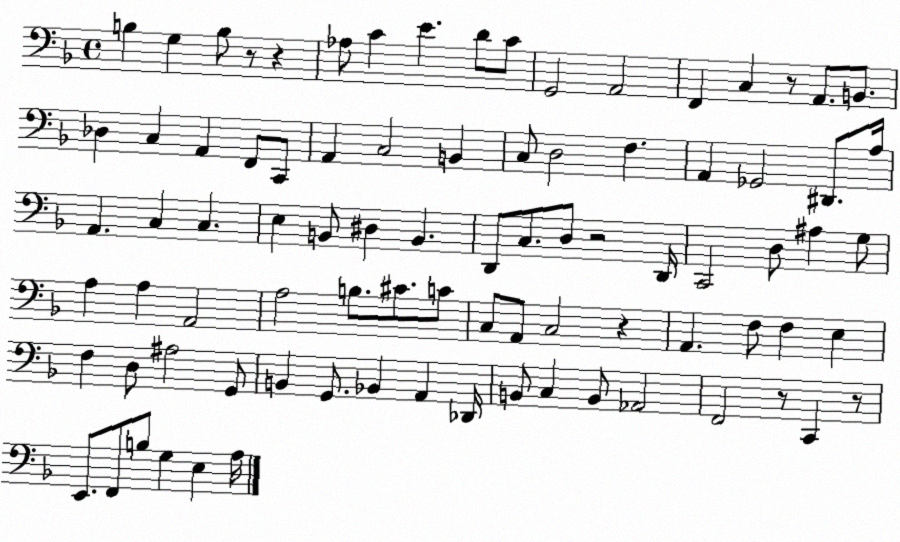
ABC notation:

X:1
T:
M:C
L:1/8
K:F clef=bass
=B,2 G,2 =B, z z2 | _A, C2 E3 D C | G,,4 A,,4 | F,,2 C,2 z A,,3/2 =B,,3/2 |
_D,2 C,2 A,,2 F,, C,, | A,,2 C,4 =B,,2 | C, D,4 F,3 | A,,2 _G,,4 ^D,,3/2 A,/2 |
A,,3 C,2 C,3 | E,2 =B,, ^D,2 =B,,3 | D,, C,3/2 D, z4 D,,/2 | C,,4 D, ^A,2 G, |
A,2 A,2 A,,4 | A,4 =B,3/2 ^C3/2 =C | C, A,, C,4 z2 | A,,3 F, F,2 E,2 |
F,2 D, ^A,4 G,, | =B,,2 G,,3/2 _B,,2 A,,2 _D,,/2 | =B,, C,2 =B,, _A,,4 | F,,4 z C,,2 z |
E,,3/2 F,, =B, G,2 E,2 A,/2 |]